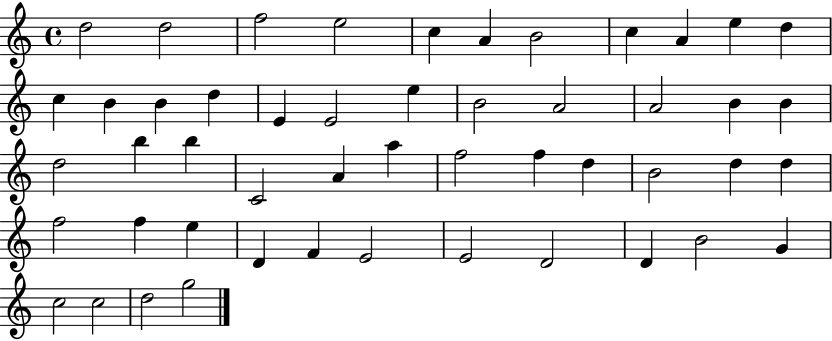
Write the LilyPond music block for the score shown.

{
  \clef treble
  \time 4/4
  \defaultTimeSignature
  \key c \major
  d''2 d''2 | f''2 e''2 | c''4 a'4 b'2 | c''4 a'4 e''4 d''4 | \break c''4 b'4 b'4 d''4 | e'4 e'2 e''4 | b'2 a'2 | a'2 b'4 b'4 | \break d''2 b''4 b''4 | c'2 a'4 a''4 | f''2 f''4 d''4 | b'2 d''4 d''4 | \break f''2 f''4 e''4 | d'4 f'4 e'2 | e'2 d'2 | d'4 b'2 g'4 | \break c''2 c''2 | d''2 g''2 | \bar "|."
}